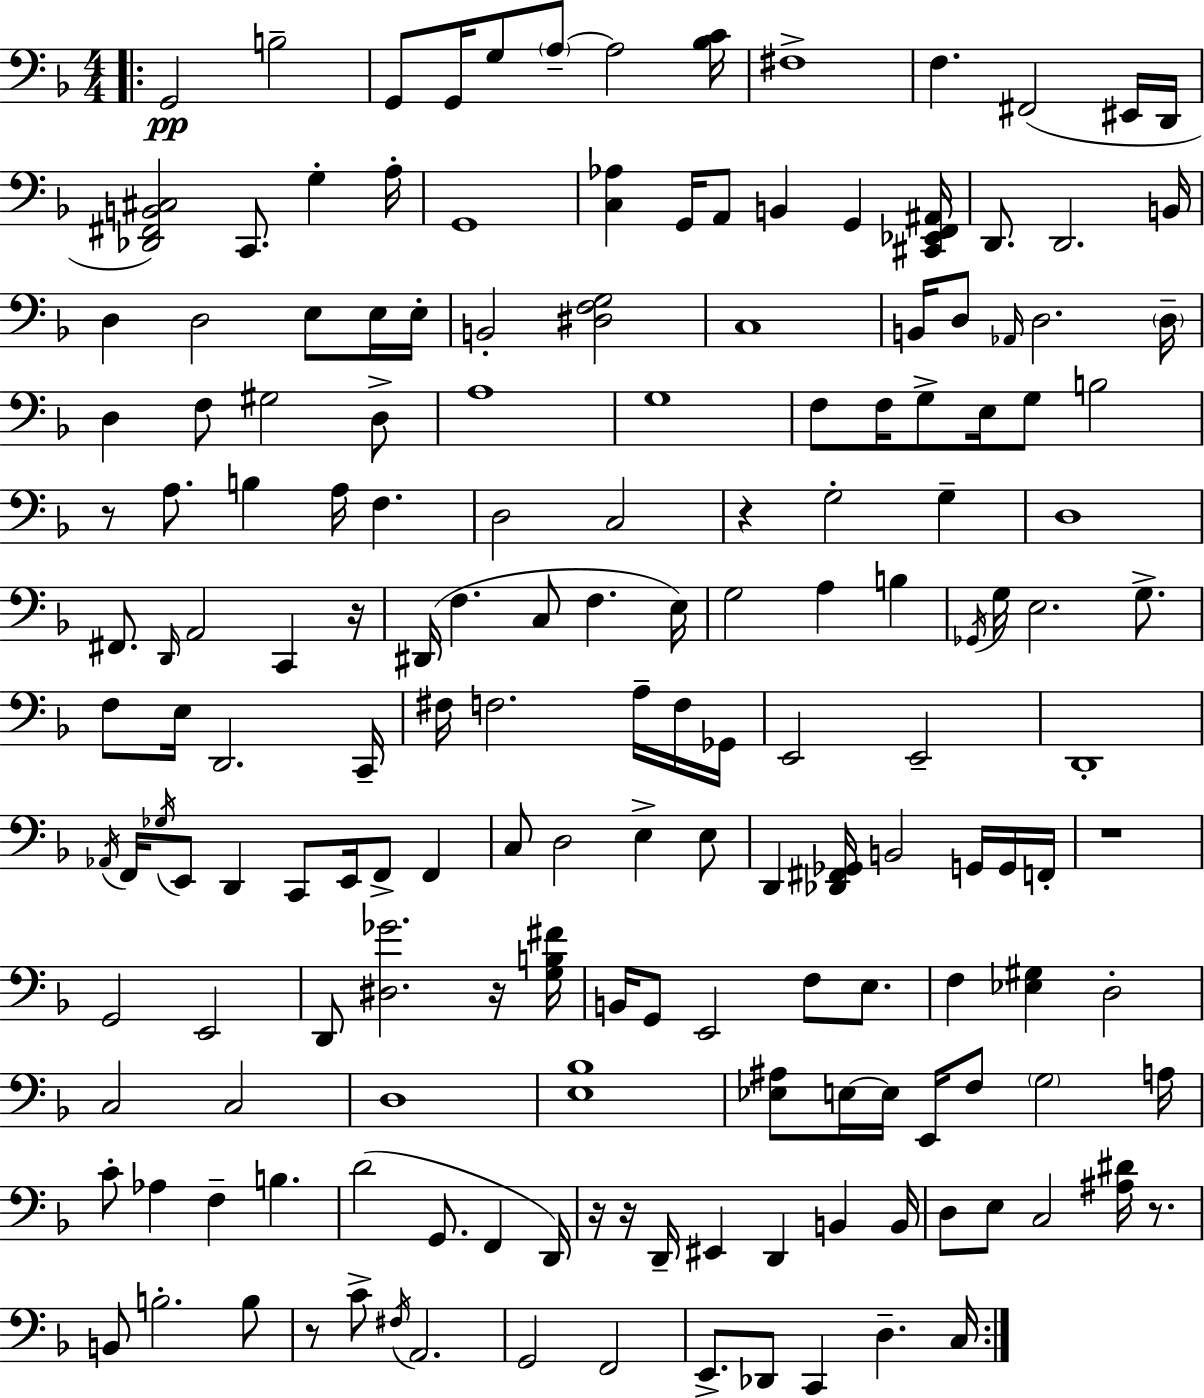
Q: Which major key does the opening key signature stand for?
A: F major